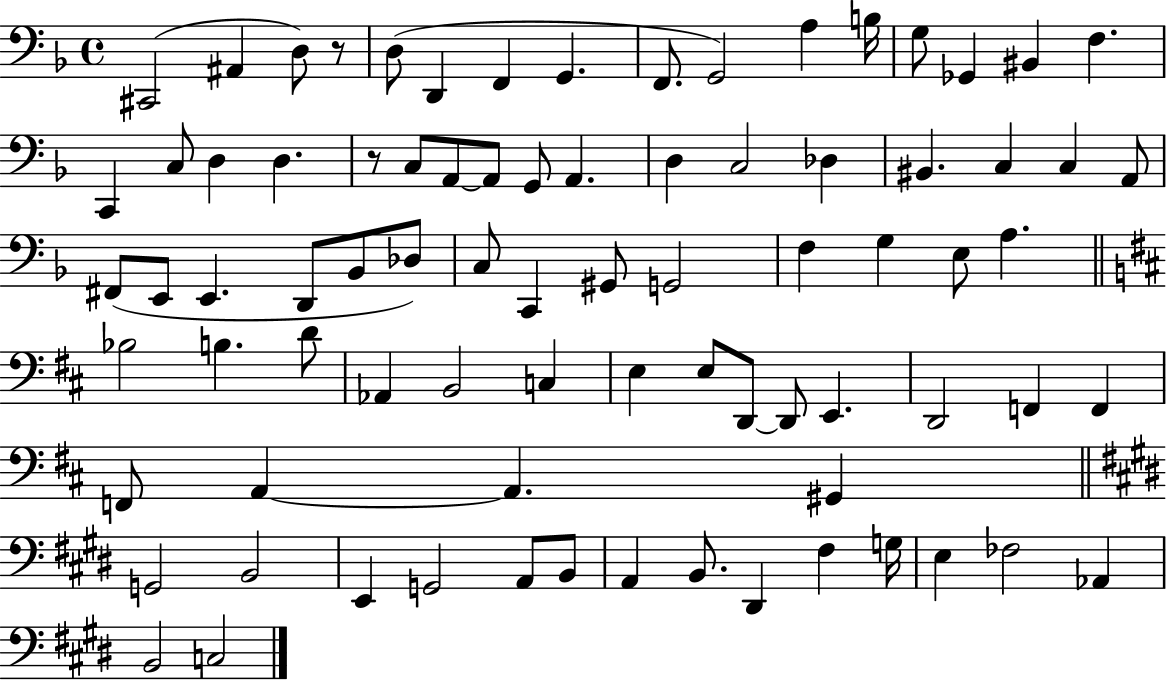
C#2/h A#2/q D3/e R/e D3/e D2/q F2/q G2/q. F2/e. G2/h A3/q B3/s G3/e Gb2/q B#2/q F3/q. C2/q C3/e D3/q D3/q. R/e C3/e A2/e A2/e G2/e A2/q. D3/q C3/h Db3/q B#2/q. C3/q C3/q A2/e F#2/e E2/e E2/q. D2/e Bb2/e Db3/e C3/e C2/q G#2/e G2/h F3/q G3/q E3/e A3/q. Bb3/h B3/q. D4/e Ab2/q B2/h C3/q E3/q E3/e D2/e D2/e E2/q. D2/h F2/q F2/q F2/e A2/q A2/q. G#2/q G2/h B2/h E2/q G2/h A2/e B2/e A2/q B2/e. D#2/q F#3/q G3/s E3/q Fb3/h Ab2/q B2/h C3/h